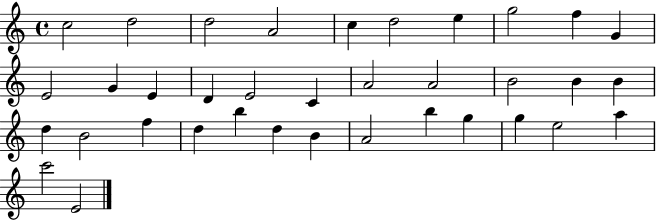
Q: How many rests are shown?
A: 0